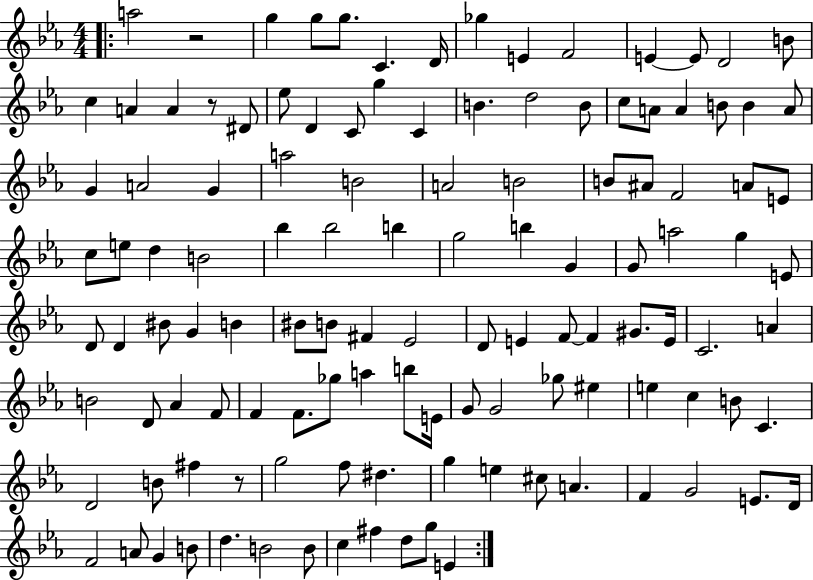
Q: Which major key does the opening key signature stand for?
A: Eb major